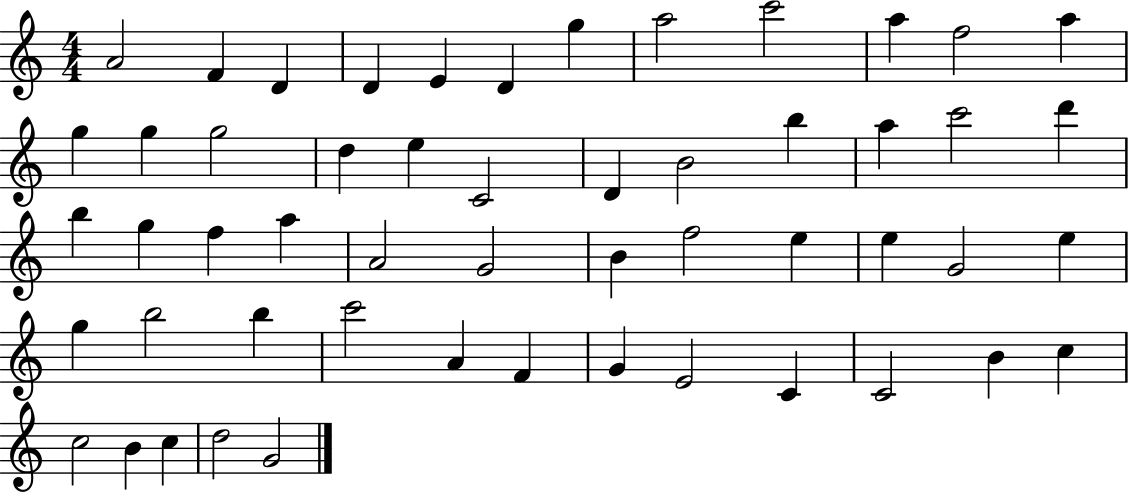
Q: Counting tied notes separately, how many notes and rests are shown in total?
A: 53